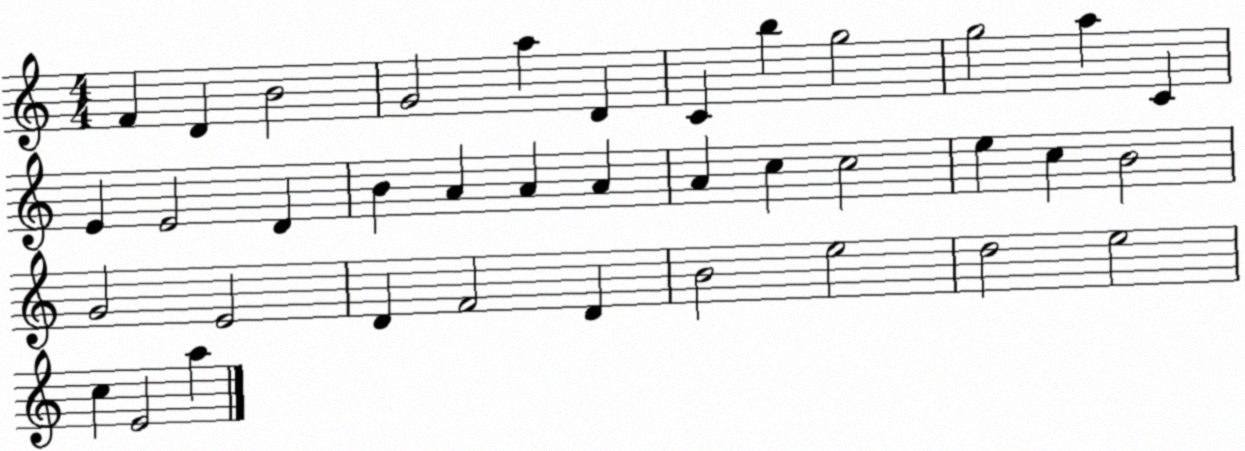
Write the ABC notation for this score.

X:1
T:
M:4/4
L:1/8
K:C
F2 D2 B4 | G4 a2 D2 | C2 b2 g4 | g4 a2 C2 |
E2 E4 D2 | B2 A2 A2 A2 | A2 c2 c4 | e2 c2 B4 |
G4 E4 | D2 F4 D2 | B4 e4 | d4 e4 |
c2 E4 a2 |]